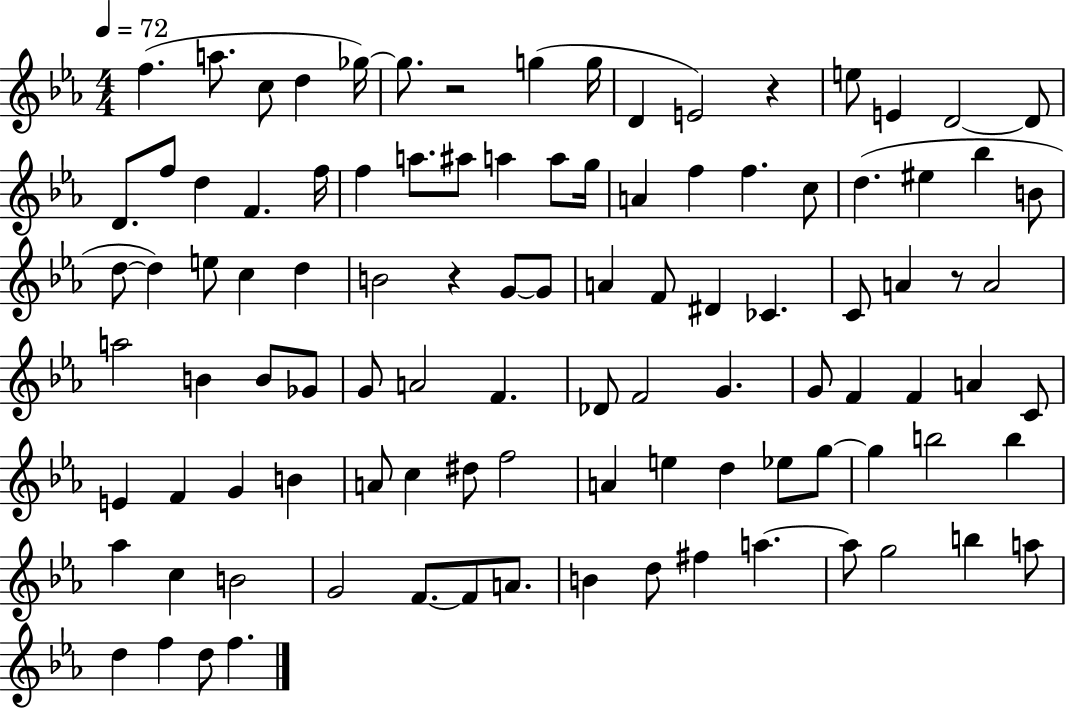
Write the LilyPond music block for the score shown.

{
  \clef treble
  \numericTimeSignature
  \time 4/4
  \key ees \major
  \tempo 4 = 72
  f''4.( a''8. c''8 d''4 ges''16~) | ges''8. r2 g''4( g''16 | d'4 e'2) r4 | e''8 e'4 d'2~ d'8 | \break d'8. f''8 d''4 f'4. f''16 | f''4 a''8. ais''8 a''4 a''8 g''16 | a'4 f''4 f''4. c''8 | d''4.( eis''4 bes''4 b'8 | \break d''8~ d''4) e''8 c''4 d''4 | b'2 r4 g'8~ g'8 | a'4 f'8 dis'4 ces'4. | c'8 a'4 r8 a'2 | \break a''2 b'4 b'8 ges'8 | g'8 a'2 f'4. | des'8 f'2 g'4. | g'8 f'4 f'4 a'4 c'8 | \break e'4 f'4 g'4 b'4 | a'8 c''4 dis''8 f''2 | a'4 e''4 d''4 ees''8 g''8~ | g''4 b''2 b''4 | \break aes''4 c''4 b'2 | g'2 f'8.~ f'8 a'8. | b'4 d''8 fis''4 a''4.~ | a''8 g''2 b''4 a''8 | \break d''4 f''4 d''8 f''4. | \bar "|."
}